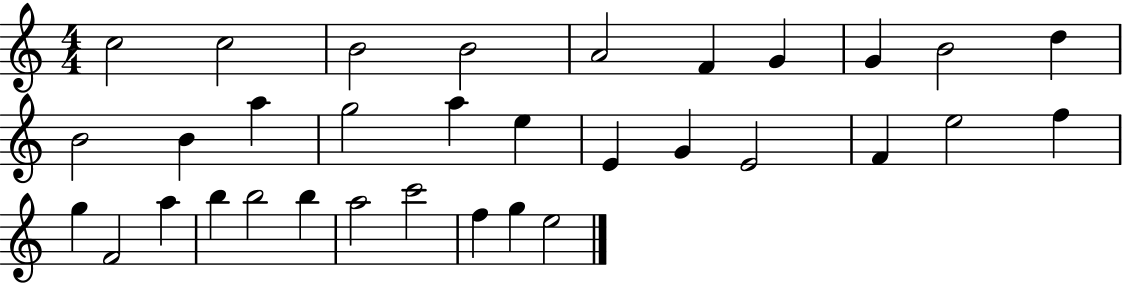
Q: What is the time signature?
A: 4/4